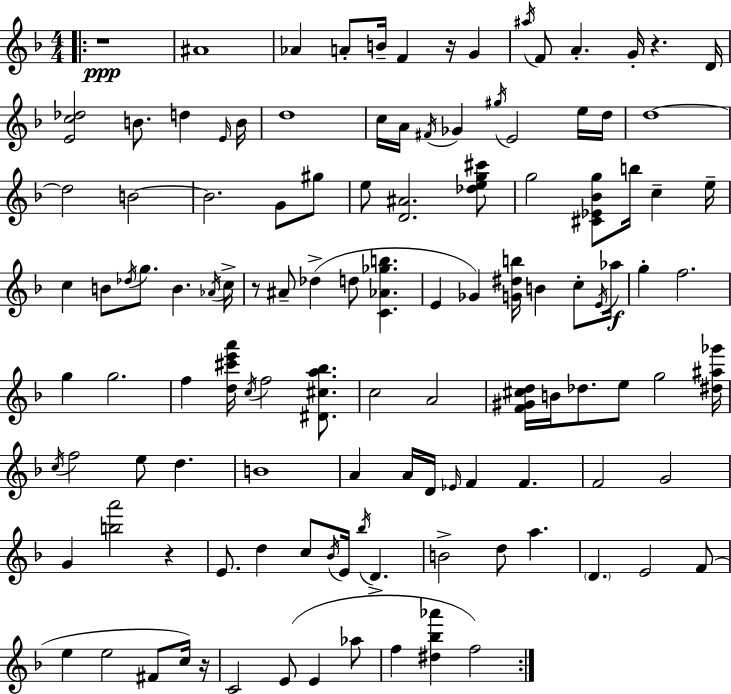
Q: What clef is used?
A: treble